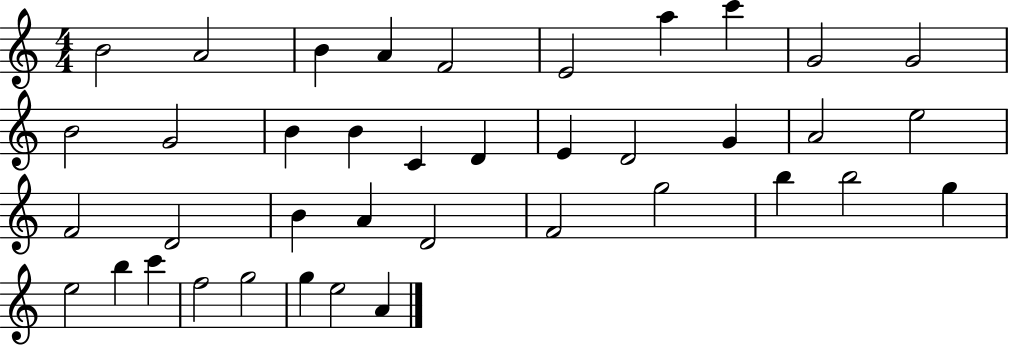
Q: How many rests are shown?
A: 0